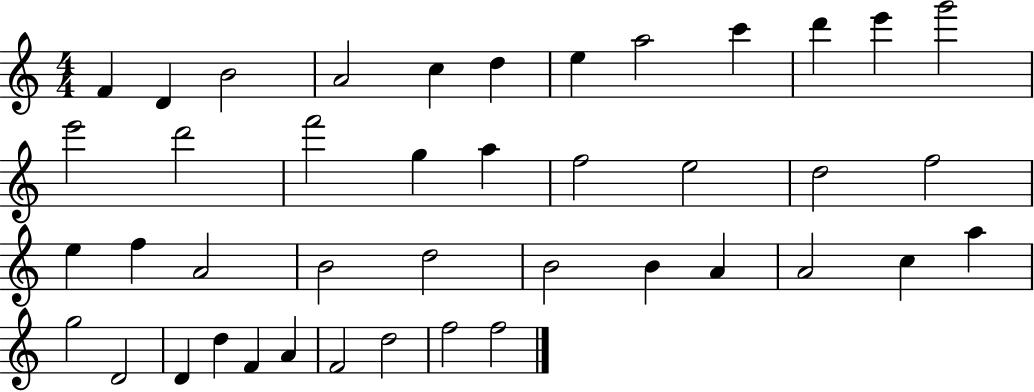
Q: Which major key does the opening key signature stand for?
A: C major